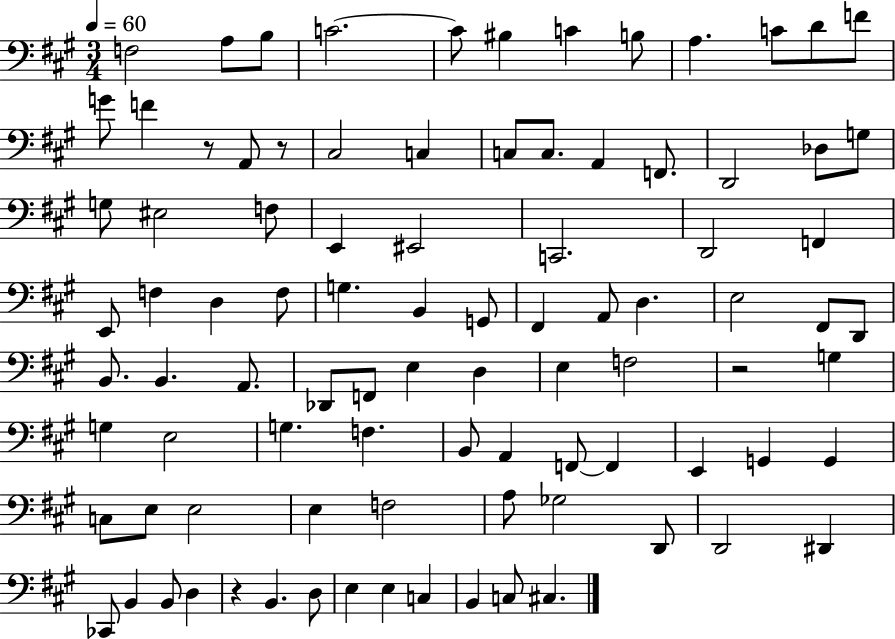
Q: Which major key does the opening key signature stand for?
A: A major